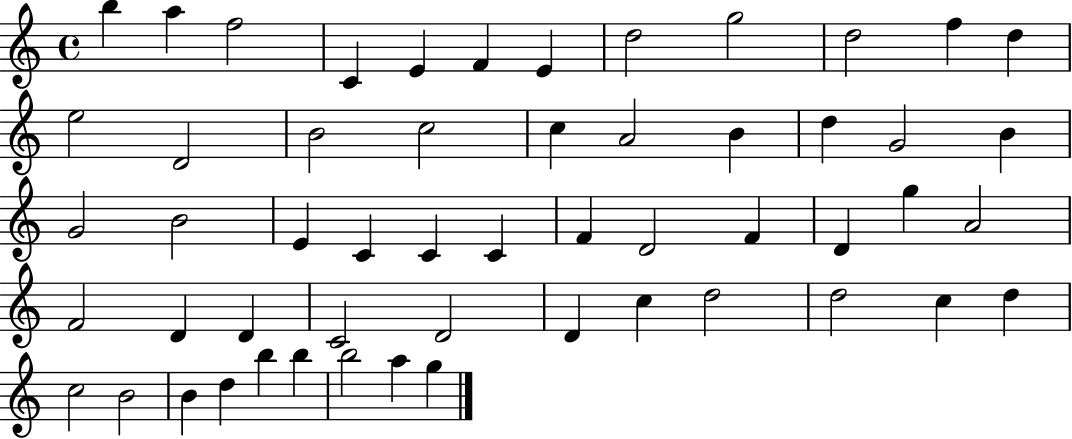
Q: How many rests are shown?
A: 0